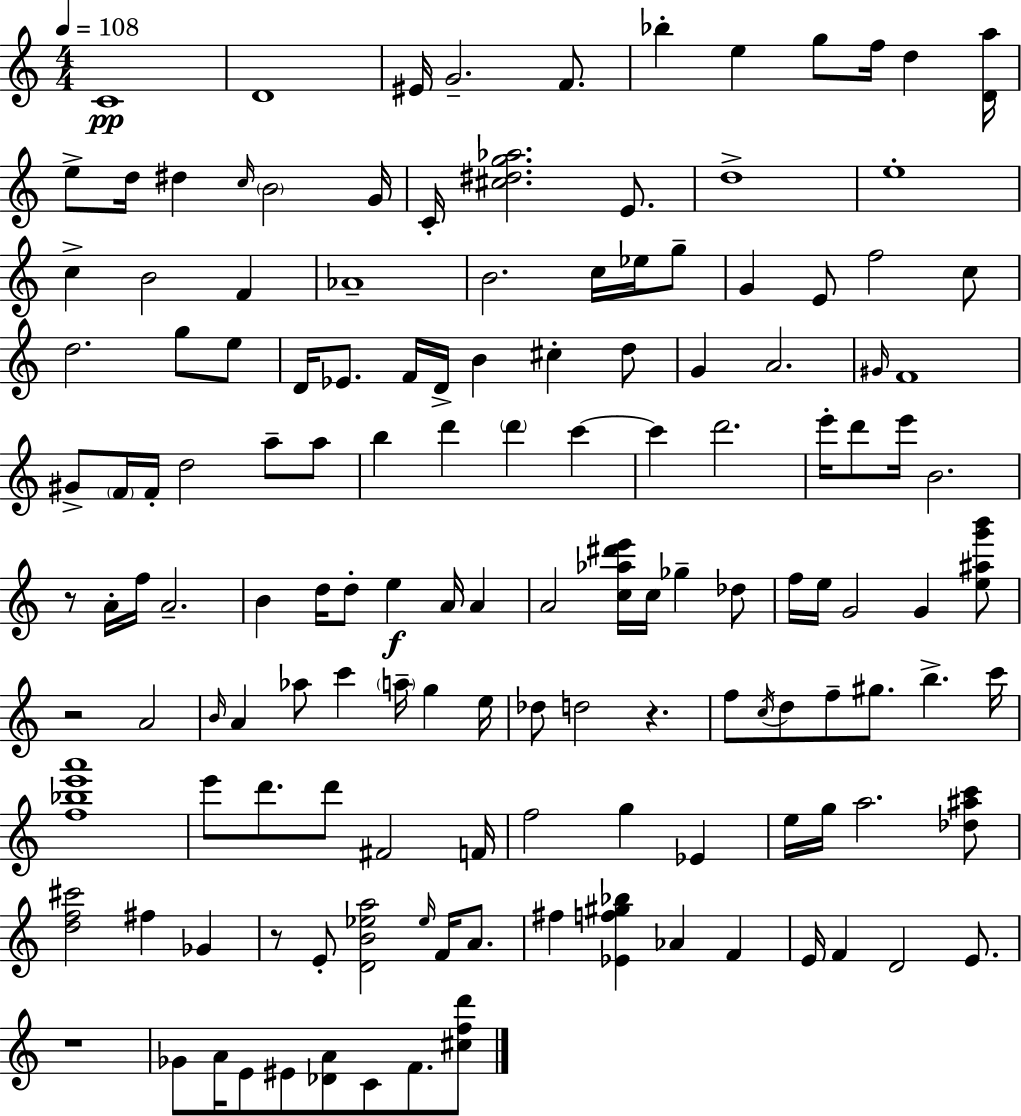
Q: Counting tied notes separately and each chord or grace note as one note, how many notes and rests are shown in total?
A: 142